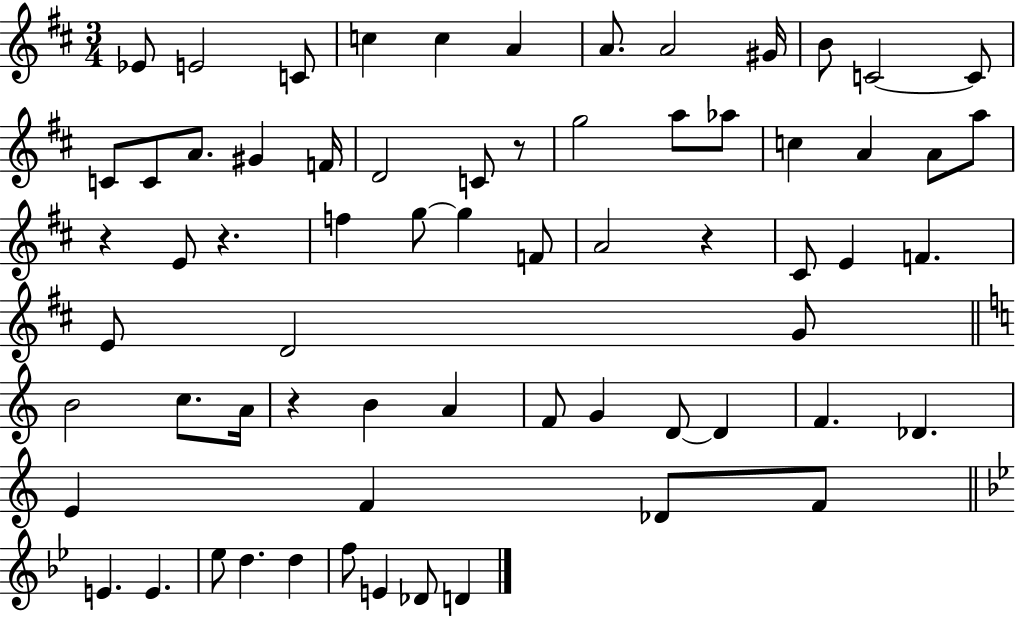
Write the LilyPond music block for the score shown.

{
  \clef treble
  \numericTimeSignature
  \time 3/4
  \key d \major
  ees'8 e'2 c'8 | c''4 c''4 a'4 | a'8. a'2 gis'16 | b'8 c'2~ c'8 | \break c'8 c'8 a'8. gis'4 f'16 | d'2 c'8 r8 | g''2 a''8 aes''8 | c''4 a'4 a'8 a''8 | \break r4 e'8 r4. | f''4 g''8~ g''4 f'8 | a'2 r4 | cis'8 e'4 f'4. | \break e'8 d'2 g'8 | \bar "||" \break \key a \minor b'2 c''8. a'16 | r4 b'4 a'4 | f'8 g'4 d'8~ d'4 | f'4. des'4. | \break e'4 f'4 des'8 f'8 | \bar "||" \break \key g \minor e'4. e'4. | ees''8 d''4. d''4 | f''8 e'4 des'8 d'4 | \bar "|."
}